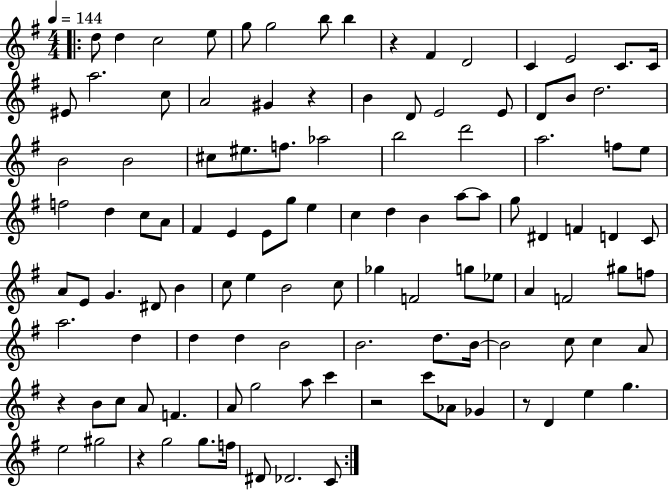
D5/e D5/q C5/h E5/e G5/e G5/h B5/e B5/q R/q F#4/q D4/h C4/q E4/h C4/e. C4/s E#4/e A5/h. C5/e A4/h G#4/q R/q B4/q D4/e E4/h E4/e D4/e B4/e D5/h. B4/h B4/h C#5/e E#5/e. F5/e. Ab5/h B5/h D6/h A5/h. F5/e E5/e F5/h D5/q C5/e A4/e F#4/q E4/q E4/e G5/e E5/q C5/q D5/q B4/q A5/e A5/e G5/e D#4/q F4/q D4/q C4/e A4/e E4/e G4/q. D#4/e B4/q C5/e E5/q B4/h C5/e Gb5/q F4/h G5/e Eb5/e A4/q F4/h G#5/e F5/e A5/h. D5/q D5/q D5/q B4/h B4/h. D5/e. B4/s B4/h C5/e C5/q A4/e R/q B4/e C5/e A4/e F4/q. A4/e G5/h A5/e C6/q R/h C6/e Ab4/e Gb4/q R/e D4/q E5/q G5/q. E5/h G#5/h R/q G5/h G5/e. F5/s D#4/e Db4/h. C4/e